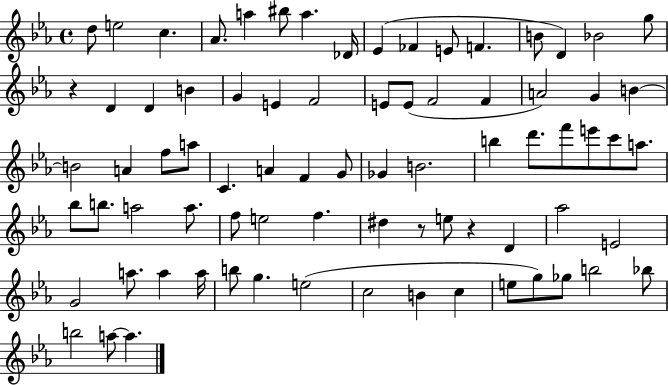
{
  \clef treble
  \time 4/4
  \defaultTimeSignature
  \key ees \major
  d''8 e''2 c''4. | aes'8. a''4 bis''8 a''4. des'16 | ees'4( fes'4 e'8 f'4. | b'8 d'4) bes'2 g''8 | \break r4 d'4 d'4 b'4 | g'4 e'4 f'2 | e'8 e'8( f'2 f'4 | a'2) g'4 b'4~ | \break b'2 a'4 f''8 a''8 | c'4. a'4 f'4 g'8 | ges'4 b'2. | b''4 d'''8. f'''8 e'''8 c'''8 a''8. | \break bes''8 b''8. a''2 a''8. | f''8 e''2 f''4. | dis''4 r8 e''8 r4 d'4 | aes''2 e'2 | \break g'2 a''8. a''4 a''16 | b''8 g''4. e''2( | c''2 b'4 c''4 | e''8 g''8) ges''8 b''2 bes''8 | \break b''2 a''8~ a''4. | \bar "|."
}